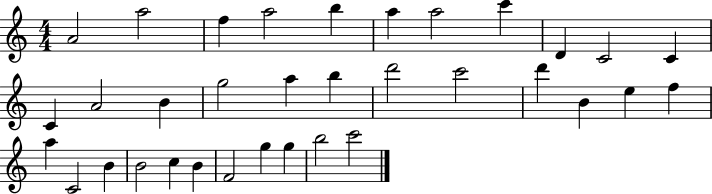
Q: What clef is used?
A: treble